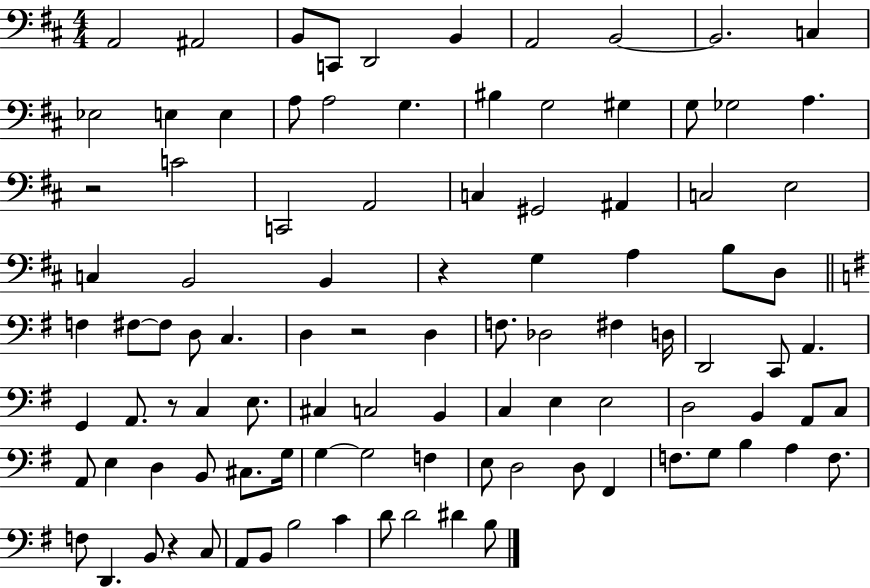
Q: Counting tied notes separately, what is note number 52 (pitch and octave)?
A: G2